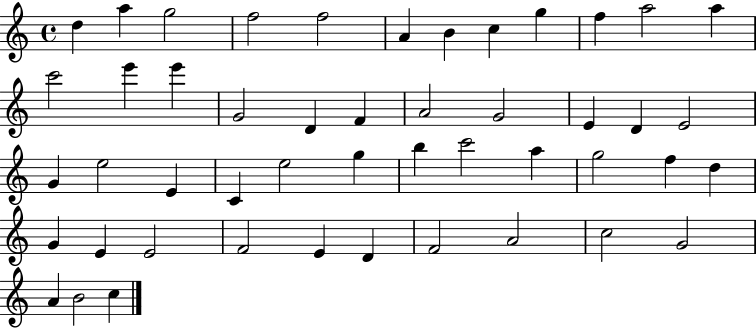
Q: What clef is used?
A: treble